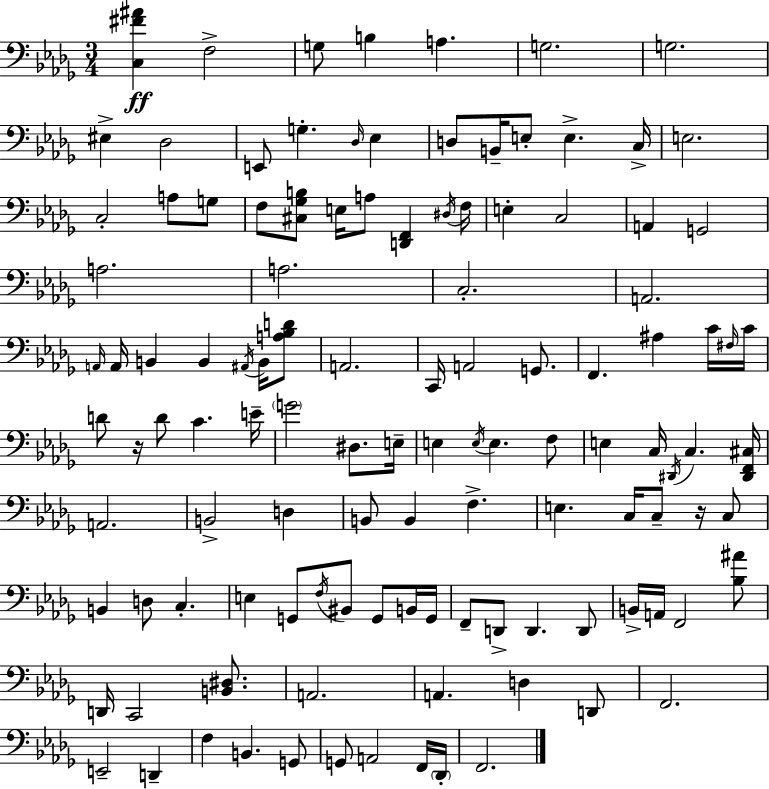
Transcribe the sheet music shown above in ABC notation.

X:1
T:
M:3/4
L:1/8
K:Bbm clef=bass
!ff![C,^F^A]2 !accent!=F,4 | =G, =B,2 =A,3 | =G,6 | =G,6 |
!accent!^E,2 D,4 | =E,, .=G,3 {D,/2} _E,2 | =D, !tenuto!=B,,/2 .=E, !accent!=E,3 !accent!C,/2 | =E,6 |
.C,4 =A, =G, | F, [^C,G,=B,] =E,/2 =A, [=D,,F,,]2 {/^D,/2} F,/2 | .=E,2 C,4 | =A,,2 =G,,4 |
=A,6 | =A,6 | .C,6 | =A,,6 |
{=A,,/2} =A,,/2 =B,,2 =B,,2 {/^A,,/2} =B,,/2 [=A,_B,=D] | =A,,6 | C,,/2 =A,,4 =G,,3/2 | F,,3 ^A,2 C/2 {^F,/2} C/2 |
=D z/2 =D C3 !tenuto!=E/2 | =G4 ^D,3/2 !tenuto!=E,/2 | =E,2 {/=E,/2} =E,3 F, | =E,2 C,/2 {/^D,,/2} C,3 [^D,,F,,^C,]/2 |
=A,,6 | !accent!=B,,4 =D,2 | =B,, =B,,2 !accent!F,3 | =E,3 C,/2 !tenuto!C, z/2 C, |
=B,,2 =D, .C,3 | =E,2 =G,, {/F,/2} ^B,, =G,, =B,,/2 =G,,/2 | !tenuto!F,, !accent!=D,, =D,,3 =D,, | !accent!=B,,/2 =A,,/2 F,,4 [_B,^A] |
=D,,/2 C,,4 [=B,,^D,]3/2 | =A,,6 | =A,,3 =D,2 =D,, | F,,6 |
!tenuto!=E,,4 !tenuto!=D,,2 | F,2 =B,,3 =G,, | =G,, =A,,4 F,,/2 .D,,/2 | F,,6 |]